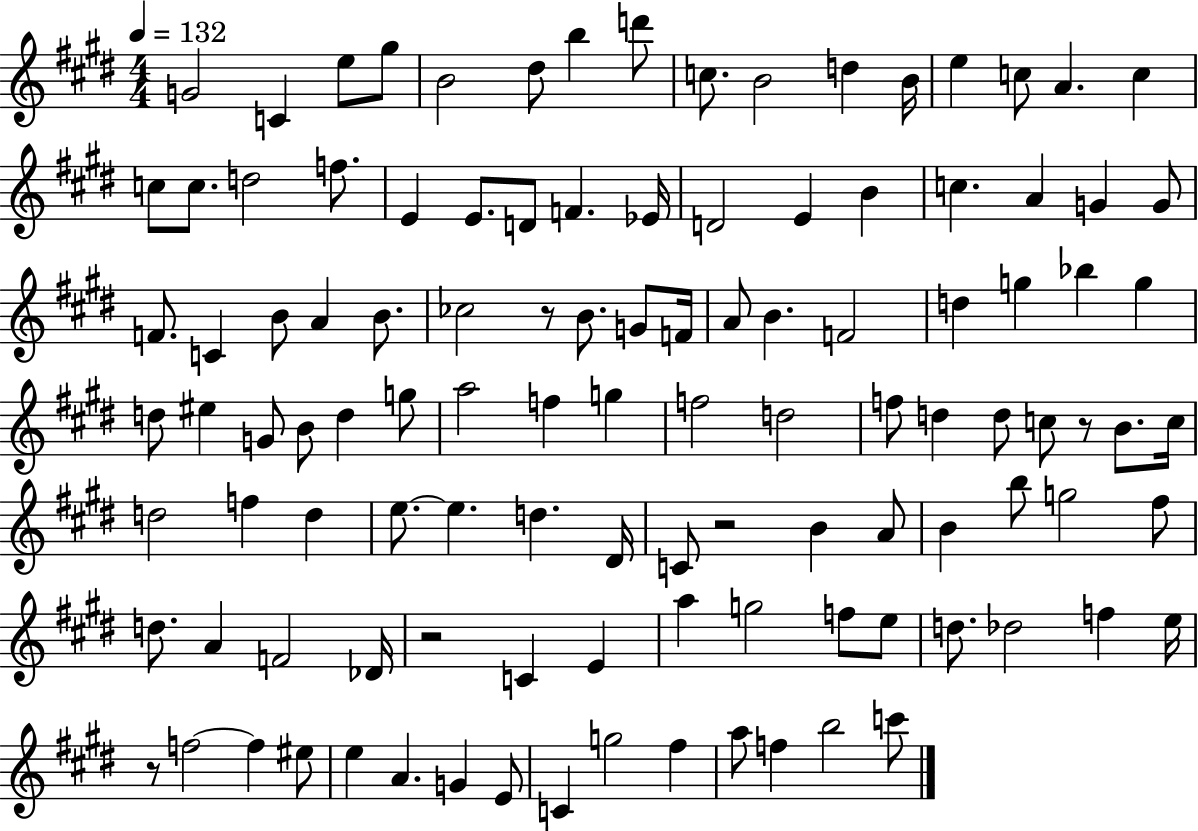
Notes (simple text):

G4/h C4/q E5/e G#5/e B4/h D#5/e B5/q D6/e C5/e. B4/h D5/q B4/s E5/q C5/e A4/q. C5/q C5/e C5/e. D5/h F5/e. E4/q E4/e. D4/e F4/q. Eb4/s D4/h E4/q B4/q C5/q. A4/q G4/q G4/e F4/e. C4/q B4/e A4/q B4/e. Cb5/h R/e B4/e. G4/e F4/s A4/e B4/q. F4/h D5/q G5/q Bb5/q G5/q D5/e E#5/q G4/e B4/e D5/q G5/e A5/h F5/q G5/q F5/h D5/h F5/e D5/q D5/e C5/e R/e B4/e. C5/s D5/h F5/q D5/q E5/e. E5/q. D5/q. D#4/s C4/e R/h B4/q A4/e B4/q B5/e G5/h F#5/e D5/e. A4/q F4/h Db4/s R/h C4/q E4/q A5/q G5/h F5/e E5/e D5/e. Db5/h F5/q E5/s R/e F5/h F5/q E#5/e E5/q A4/q. G4/q E4/e C4/q G5/h F#5/q A5/e F5/q B5/h C6/e